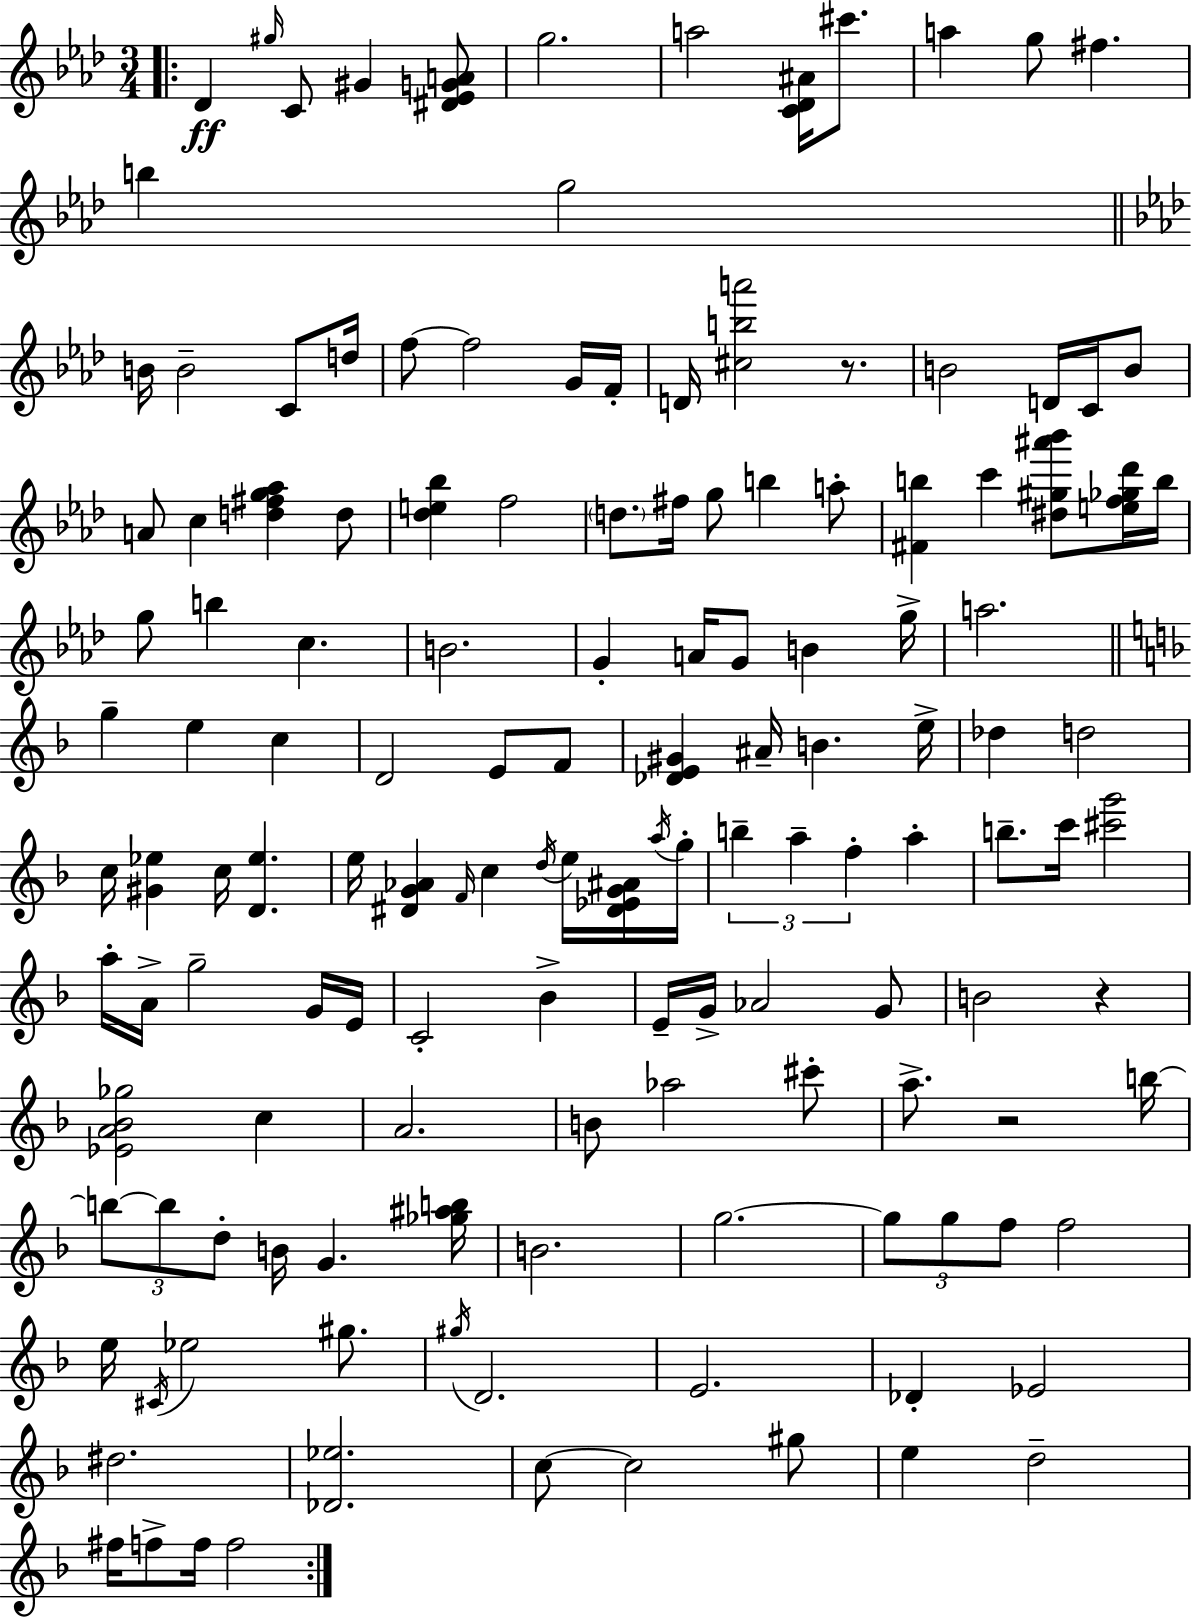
Db4/q {G#5/s} C4/e G#4/q [D#4,Eb4,G4,A4]/e G5/h. A5/h [C4,Db4,A#4]/s C#6/e. A5/q G5/e F#5/q. B5/q G5/h B4/s B4/h C4/e D5/s F5/e F5/h G4/s F4/s D4/s [C#5,B5,A6]/h R/e. B4/h D4/s C4/s B4/e A4/e C5/q [D5,F#5,G5,Ab5]/q D5/e [Db5,E5,Bb5]/q F5/h D5/e. F#5/s G5/e B5/q A5/e [F#4,B5]/q C6/q [D#5,G#5,A#6,Bb6]/e [E5,F5,Gb5,Db6]/s B5/s G5/e B5/q C5/q. B4/h. G4/q A4/s G4/e B4/q G5/s A5/h. G5/q E5/q C5/q D4/h E4/e F4/e [Db4,E4,G#4]/q A#4/s B4/q. E5/s Db5/q D5/h C5/s [G#4,Eb5]/q C5/s [D4,Eb5]/q. E5/s [D#4,G4,Ab4]/q {F4/s} C5/q {D5/s} E5/s [D#4,Eb4,G4,A#4]/s {A5/s} G5/s 3(B5/q A5/q F5/q) A5/q B5/e. C6/s [C#6,G6]/h A5/s A4/s G5/h G4/s E4/s C4/h Bb4/q E4/s G4/s Ab4/h G4/e B4/h R/q [Eb4,A4,Bb4,Gb5]/h C5/q A4/h. B4/e Ab5/h C#6/e A5/e. R/h B5/s 3(B5/e B5/e D5/e) B4/s G4/q. [Gb5,A#5,B5]/s B4/h. G5/h. 3(G5/e G5/e F5/e) F5/h E5/s {C#4/s} Eb5/h G#5/e. {G#5/s} D4/h. E4/h. Db4/q Eb4/h D#5/h. [Db4,Eb5]/h. C5/e C5/h G#5/e E5/q D5/h F#5/s F5/e F5/s F5/h